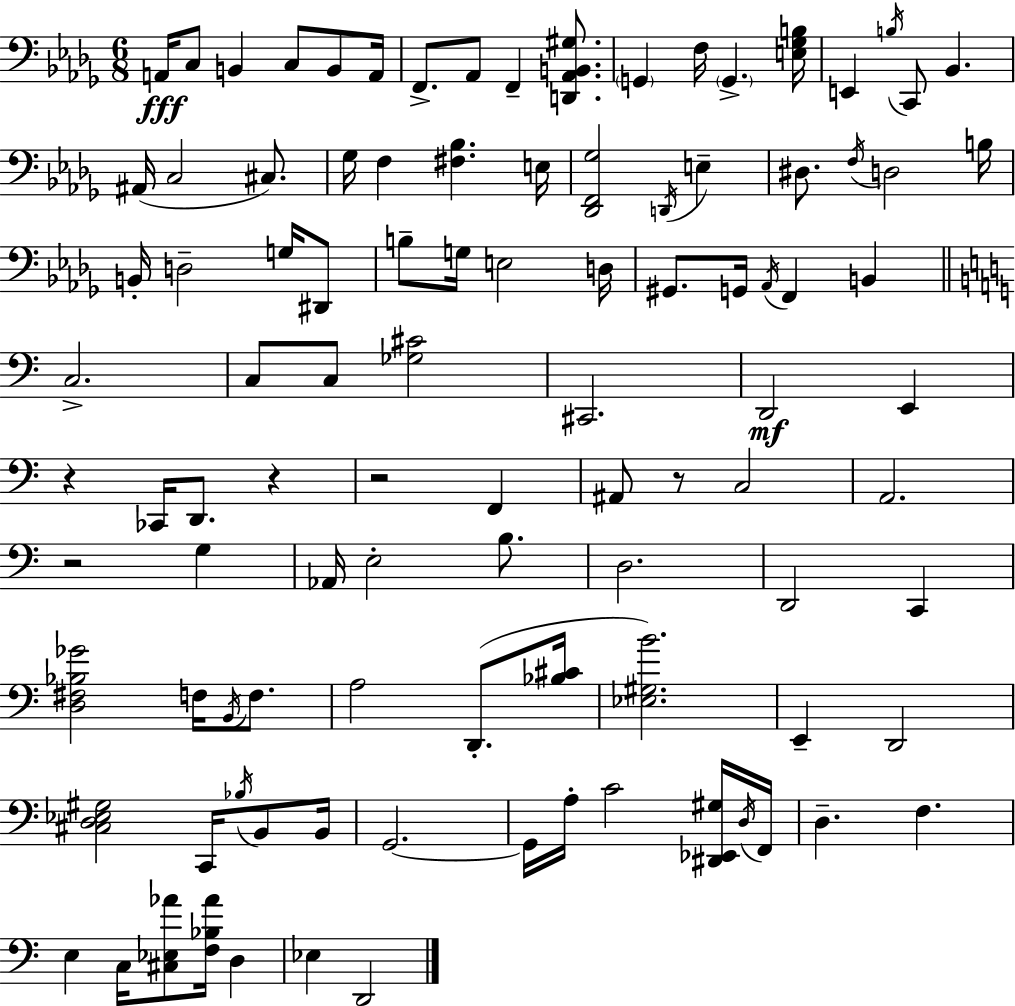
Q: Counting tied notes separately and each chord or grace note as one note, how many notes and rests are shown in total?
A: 101